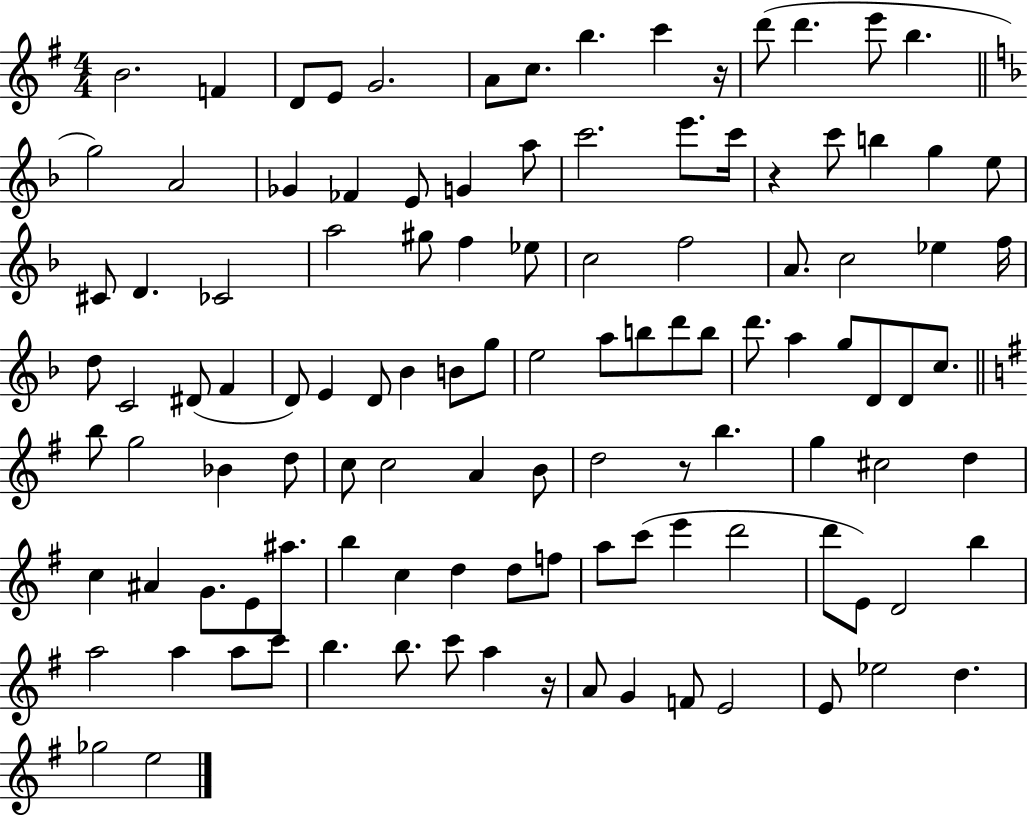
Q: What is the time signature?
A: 4/4